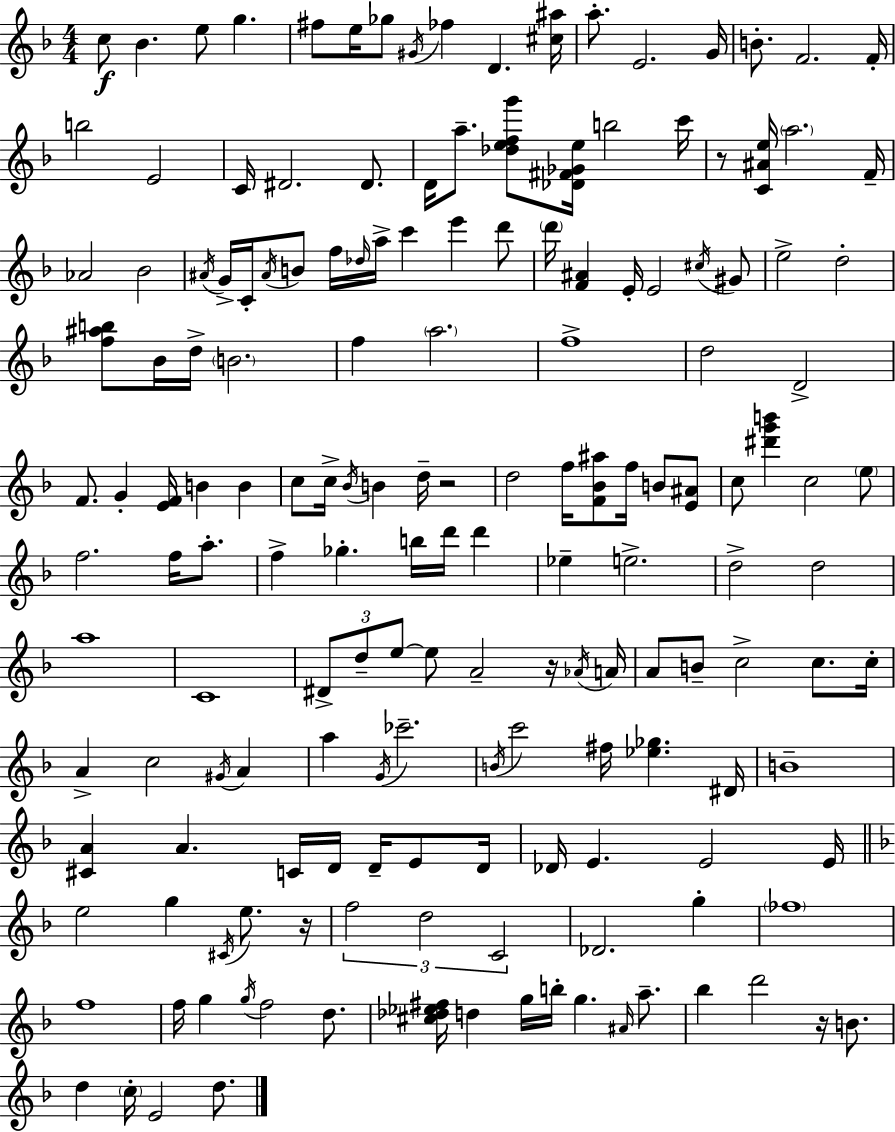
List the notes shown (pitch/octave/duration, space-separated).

C5/e Bb4/q. E5/e G5/q. F#5/e E5/s Gb5/e {G#4/s} Fb5/q D4/q. [C#5,A#5]/s A5/e. E4/h. G4/s B4/e. F4/h. F4/s B5/h E4/h C4/s D#4/h. D#4/e. D4/s A5/e. [Db5,E5,F5,G6]/e [Db4,F#4,Gb4,E5]/s B5/h C6/s R/e [C4,A#4,E5]/s A5/h. F4/s Ab4/h Bb4/h {A#4/s} G4/s C4/s {A#4/s} B4/e F5/s {Db5/s} A5/s C6/q E6/q D6/e D6/s [F4,A#4]/q E4/s E4/h {C#5/s} G#4/e E5/h D5/h [F5,A#5,B5]/e Bb4/s D5/s B4/h. F5/q A5/h. F5/w D5/h D4/h F4/e. G4/q [E4,F4]/s B4/q B4/q C5/e C5/s {Bb4/s} B4/q D5/s R/h D5/h F5/s [F4,Bb4,A#5]/e F5/s B4/e [E4,A#4]/e C5/e [D#6,G6,B6]/q C5/h E5/e F5/h. F5/s A5/e. F5/q Gb5/q. B5/s D6/s D6/q Eb5/q E5/h. D5/h D5/h A5/w C4/w 3(D#4/e D5/e E5/e) E5/e A4/h R/s {Ab4/s} A4/s A4/e B4/e C5/h C5/e. C5/s A4/q C5/h {G#4/s} A4/q A5/q {G4/s} Cb6/h. {B4/s} C6/h F#5/s [Eb5,Gb5]/q. D#4/s B4/w [C#4,A4]/q A4/q. C4/s D4/s D4/s E4/e D4/s Db4/s E4/q. E4/h E4/s E5/h G5/q {C#4/s} E5/e. R/s 3(F5/h D5/h C4/h) Db4/h. G5/q Fb5/w F5/w F5/s G5/q {G5/s} F5/h D5/e. [C#5,Db5,Eb5,F#5]/s D5/q G5/s B5/s G5/q. {A#4/s} A5/e. Bb5/q D6/h R/s B4/e. D5/q C5/s E4/h D5/e.